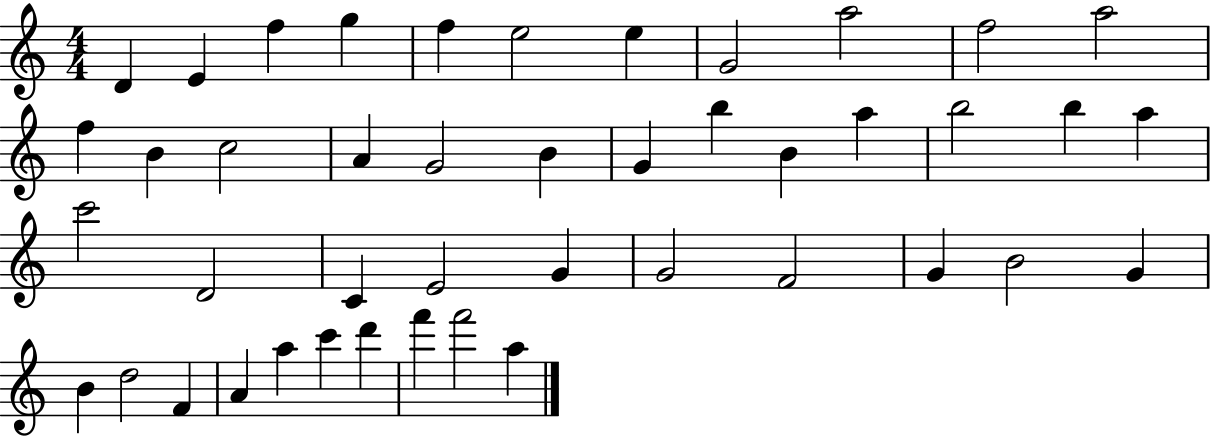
X:1
T:
M:4/4
L:1/8
K:C
D2 E2 f2 g2 | f2 e4 e2 | G4 a4 | f4 a4 |
f2 B2 c4 | A2 G4 B2 | G2 b2 B2 a2 | b4 b2 a2 |
c'4 D4 | C2 E4 G2 | G4 F4 | G2 B4 G2 |
B2 d4 F2 | A2 a2 c'2 d'2 | f'2 f'4 a2 |]